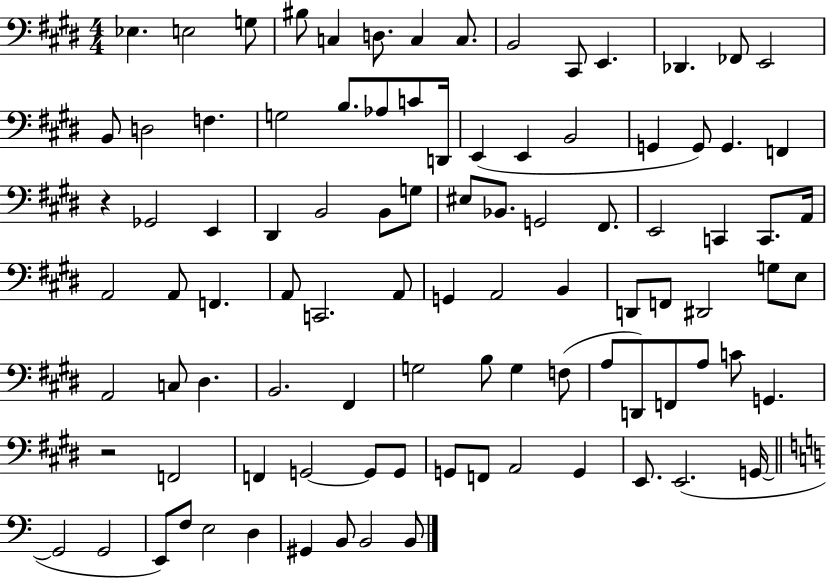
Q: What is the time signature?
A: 4/4